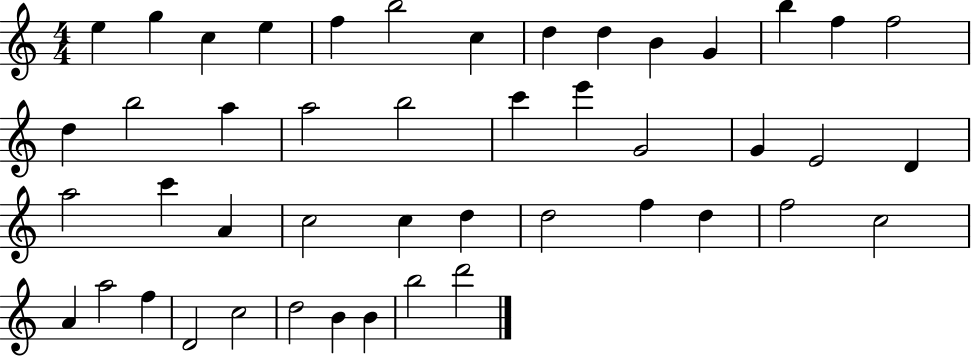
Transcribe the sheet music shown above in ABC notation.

X:1
T:
M:4/4
L:1/8
K:C
e2 g2 c2 e2 | f2 b4 c2 | d2 d2 B2 G2 | b2 f2 f4 |
d2 b4 a2 | a4 b4 | c'2 e'2 G4 | G2 E4 D2 |
a4 c'2 A2 | c4 c2 d2 | d4 f2 d2 | f4 c4 |
A2 a4 f2 | D4 c4 | d4 B2 B2 | b4 d'4 |]